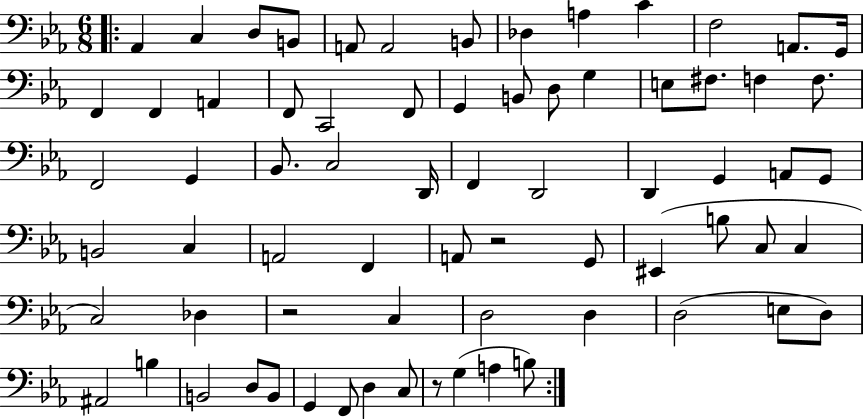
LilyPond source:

{
  \clef bass
  \numericTimeSignature
  \time 6/8
  \key ees \major
  \repeat volta 2 { \bar ".|:" aes,4 c4 d8 b,8 | a,8 a,2 b,8 | des4 a4 c'4 | f2 a,8. g,16 | \break f,4 f,4 a,4 | f,8 c,2 f,8 | g,4 b,8 d8 g4 | e8 fis8. f4 f8. | \break f,2 g,4 | bes,8. c2 d,16 | f,4 d,2 | d,4 g,4 a,8 g,8 | \break b,2 c4 | a,2 f,4 | a,8 r2 g,8 | eis,4( b8 c8 c4 | \break c2) des4 | r2 c4 | d2 d4 | d2( e8 d8) | \break ais,2 b4 | b,2 d8 b,8 | g,4 f,8 d4 c8 | r8 g4( a4 b8) | \break }
}